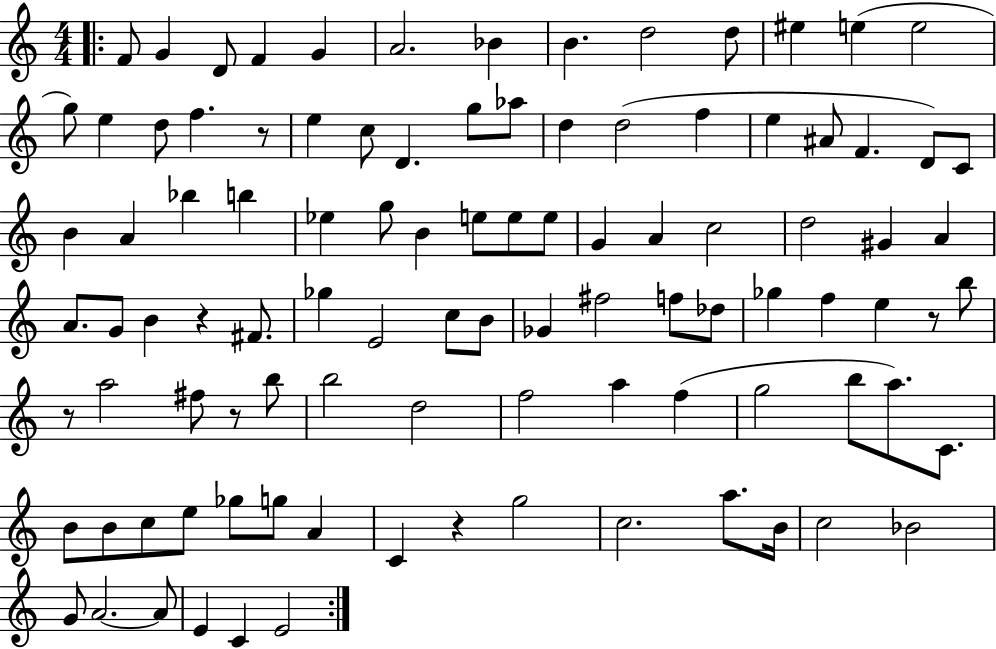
X:1
T:
M:4/4
L:1/8
K:C
|: F G2 D F2 G2 | A6 _B2 | B3 d4 d | ^e2 (=e2 =e4 |
g) e2 d f3 z | e2 c D3 g _a | d2 (d4 f2 | e2 ^A F3 D) C |
B2 A2 _b2 =b2 | _e2 g B2 =e =e =e | G2 A2 c4 | d4 ^G2 A2 |
A3/2 G B2 z2 ^F3/2 | _g2 E4 c B | _G2 ^f4 =f _d | _g2 f2 e2 z b |
z a4 ^f z b | b4 d4 | f4 a2 (f2 | g4 b a3/2) C3/2 |
B B c e _g =g A2 | C2 z2 g4 | c6 a3/2 B/2 | c4 _B4 |
G A6- A | E2 C2 E4 :|